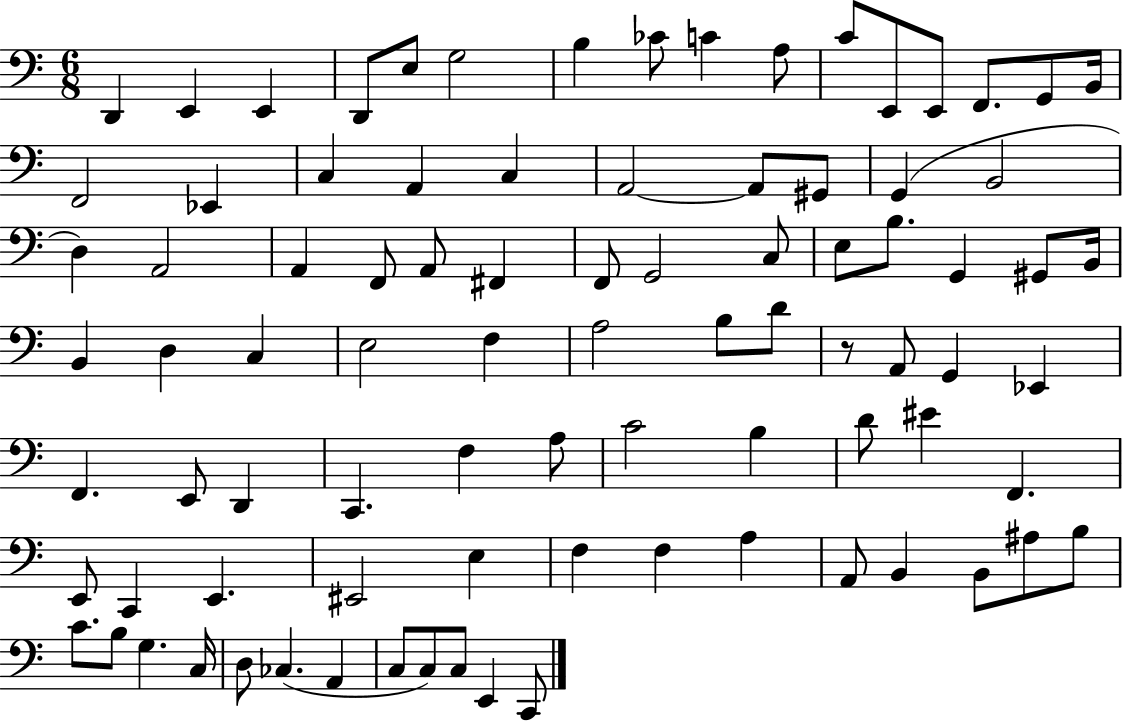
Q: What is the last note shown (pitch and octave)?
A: C2